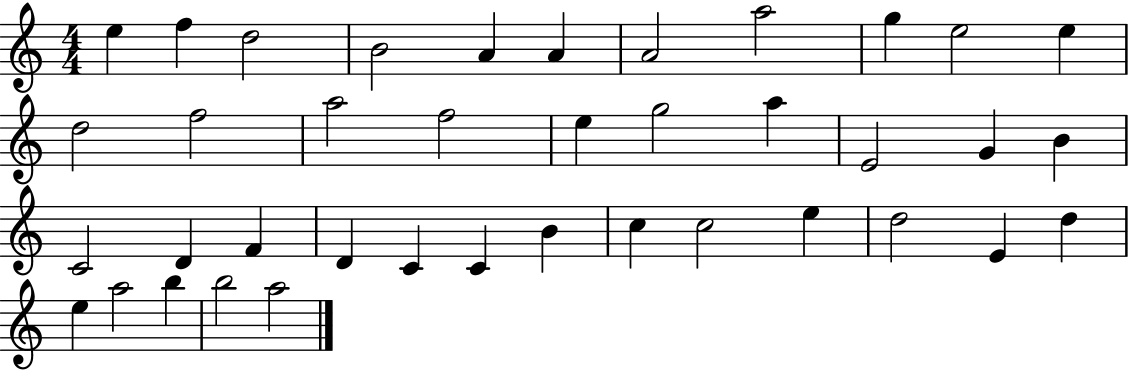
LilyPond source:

{
  \clef treble
  \numericTimeSignature
  \time 4/4
  \key c \major
  e''4 f''4 d''2 | b'2 a'4 a'4 | a'2 a''2 | g''4 e''2 e''4 | \break d''2 f''2 | a''2 f''2 | e''4 g''2 a''4 | e'2 g'4 b'4 | \break c'2 d'4 f'4 | d'4 c'4 c'4 b'4 | c''4 c''2 e''4 | d''2 e'4 d''4 | \break e''4 a''2 b''4 | b''2 a''2 | \bar "|."
}